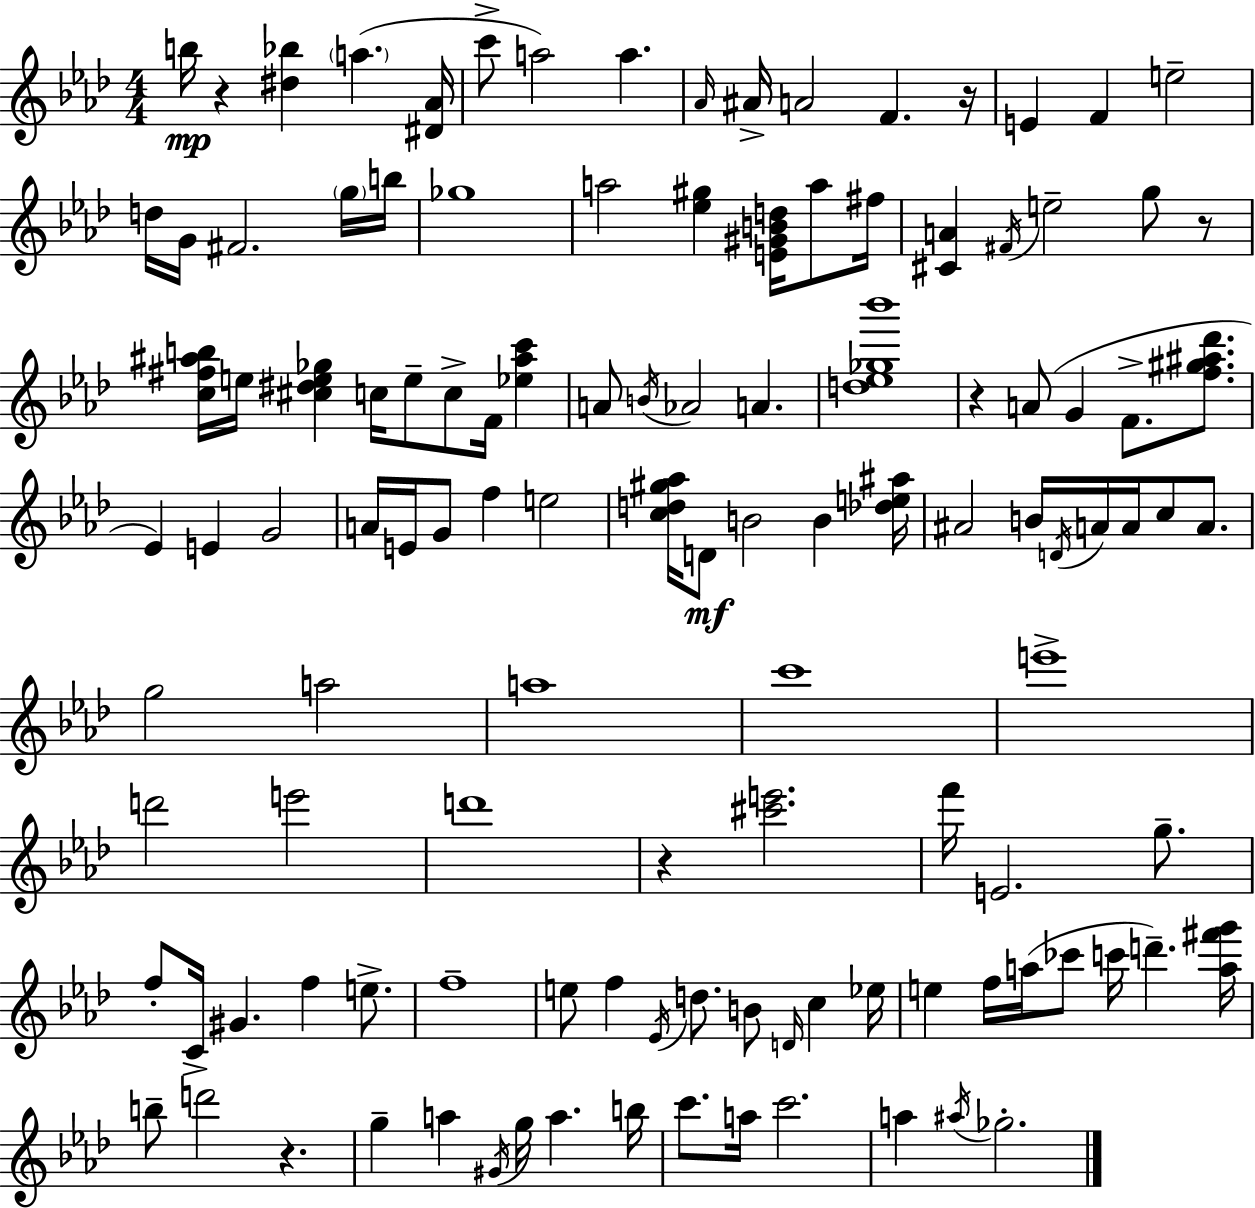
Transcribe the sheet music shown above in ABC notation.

X:1
T:
M:4/4
L:1/8
K:Ab
!mp!=b/2 z2 [^d_b]2 (=a3 [^D_A]/2 | !accent!c' =a4) =a3 | {A/2} !accent!^A/2 =A4 F3 z/2 | =E2 F2 !tenuto!=e4 |
=d/2 G/2 ^F6 g/2 =b/2 | _g8 | =a4 [e^g]2 [=E^G=B=d]/2 =a ^f/2 | [^C=A]2 {/^F/2} !tenuto!=e4 g z |
[c^f^a=b]/2 =e/2 [^c^d=e_g]2 =c/2 !tenuto!=e !accent!=c =F/2 [_e^a=c']2 | =A {/=B/2} _A4 =A3 | [=de_gb']8 | z2 (=A G2 !accent!F3/2 [f^g^ad']3/2 |
E2) =E2 G4 | =A/2 =E/2 G f2 =e4 | [c=d^ga]/2 !mf!=D =B4 =B2 [_d=e^a]/2 | ^A4 =B/2 {/=D/2} =A/2 =A/2 c =A3/2 |
g4 =a4 | =a8 | c'8 | !accent!=e'8 |
=d'4 =e'4 | =d'8 | z2 [^c'=e']6 | f'/2 =E6 !tenuto!g3/2 |
.f !accent!C/2 ^G3 f2 !accent!=e3/2 | !tenuto!f8 | =e f2 {/_E/2} =d3/2 =B {=D/2} c2 _e/2 | =e2 f/2 (=a/2 _c' =c'/2 !tenuto!=d'3) [=a^f'g']/2 |
!tenuto!=b =d'4 z3 | !tenuto!g2 =a2 {/^G/2} =g/2 =a3 =b/2 | c'3/2 =a/2 c'6 | =a2 {/^a/2} ._g6 |]